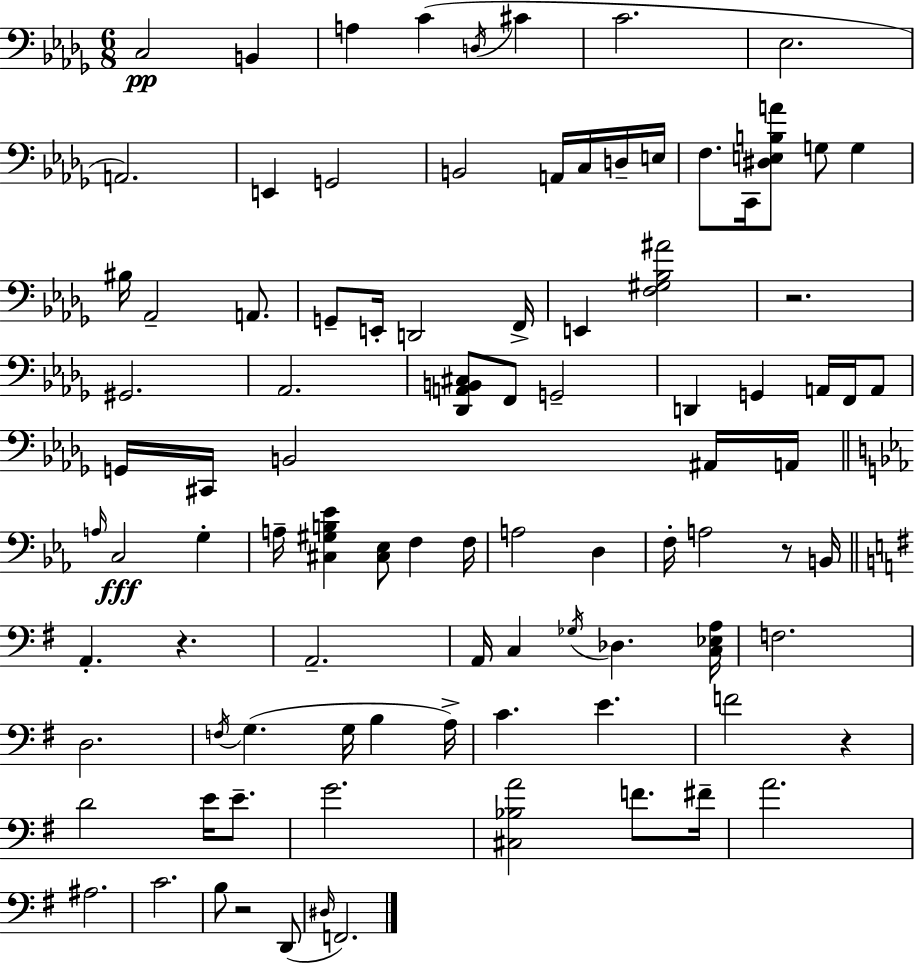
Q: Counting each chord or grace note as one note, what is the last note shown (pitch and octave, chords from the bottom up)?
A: F2